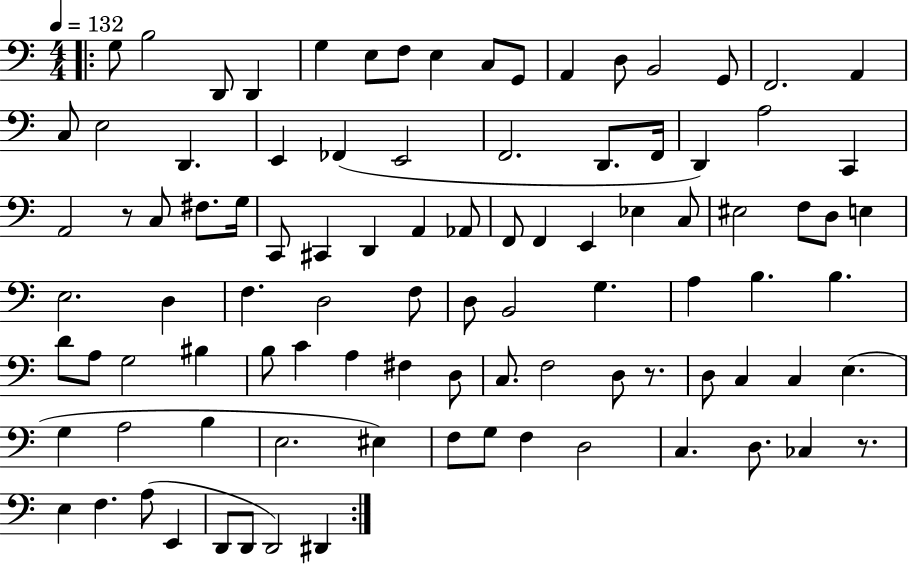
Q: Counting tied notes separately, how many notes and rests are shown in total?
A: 96